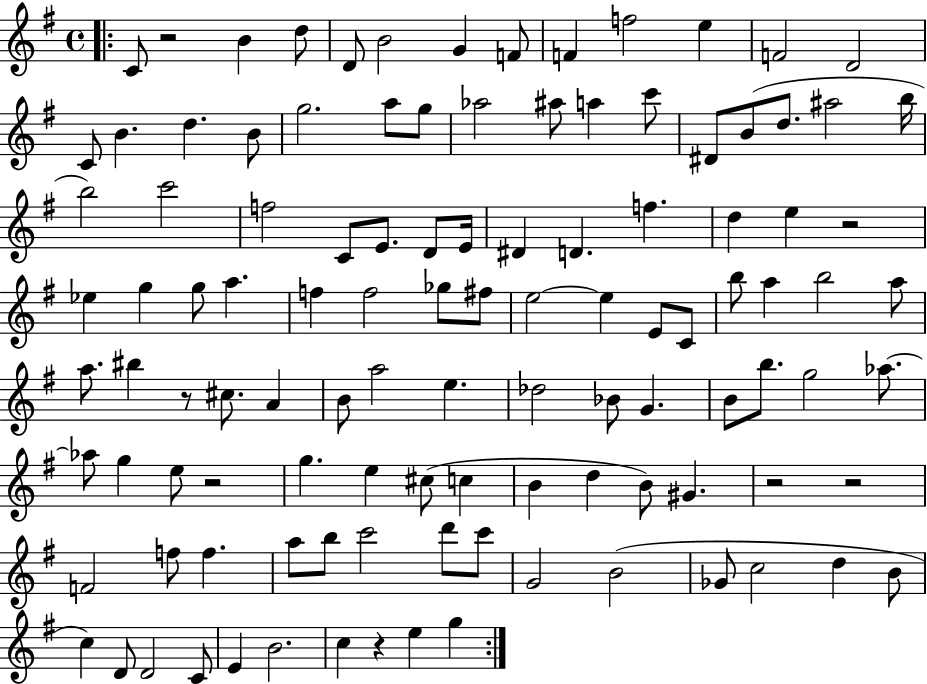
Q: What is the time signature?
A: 4/4